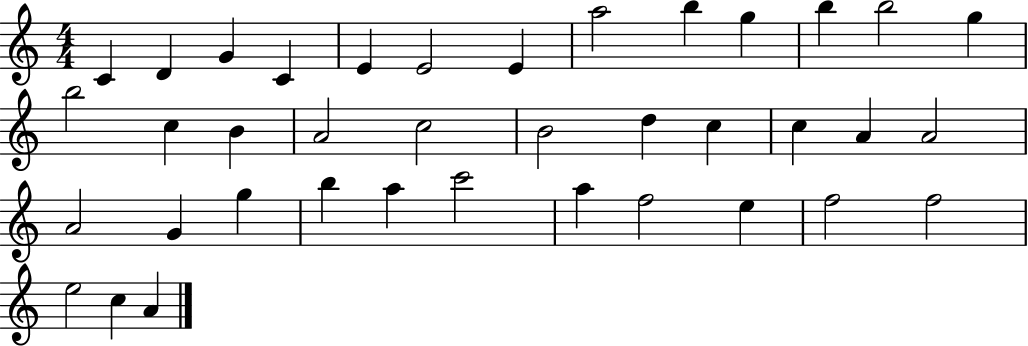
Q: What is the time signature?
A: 4/4